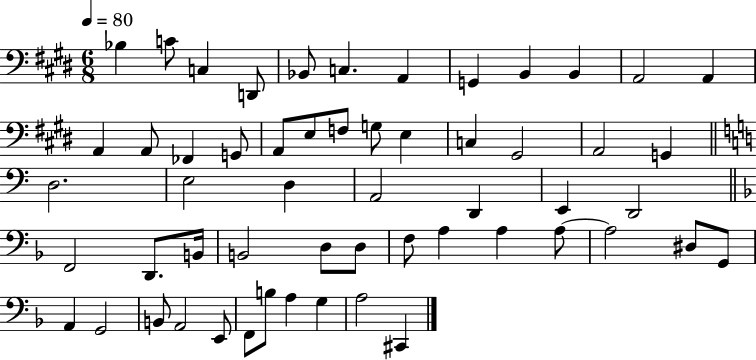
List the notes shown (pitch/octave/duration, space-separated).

Bb3/q C4/e C3/q D2/e Bb2/e C3/q. A2/q G2/q B2/q B2/q A2/h A2/q A2/q A2/e Fb2/q G2/e A2/e E3/e F3/e G3/e E3/q C3/q G#2/h A2/h G2/q D3/h. E3/h D3/q A2/h D2/q E2/q D2/h F2/h D2/e. B2/s B2/h D3/e D3/e F3/e A3/q A3/q A3/e A3/h D#3/e G2/e A2/q G2/h B2/e A2/h E2/e F2/e B3/e A3/q G3/q A3/h C#2/q